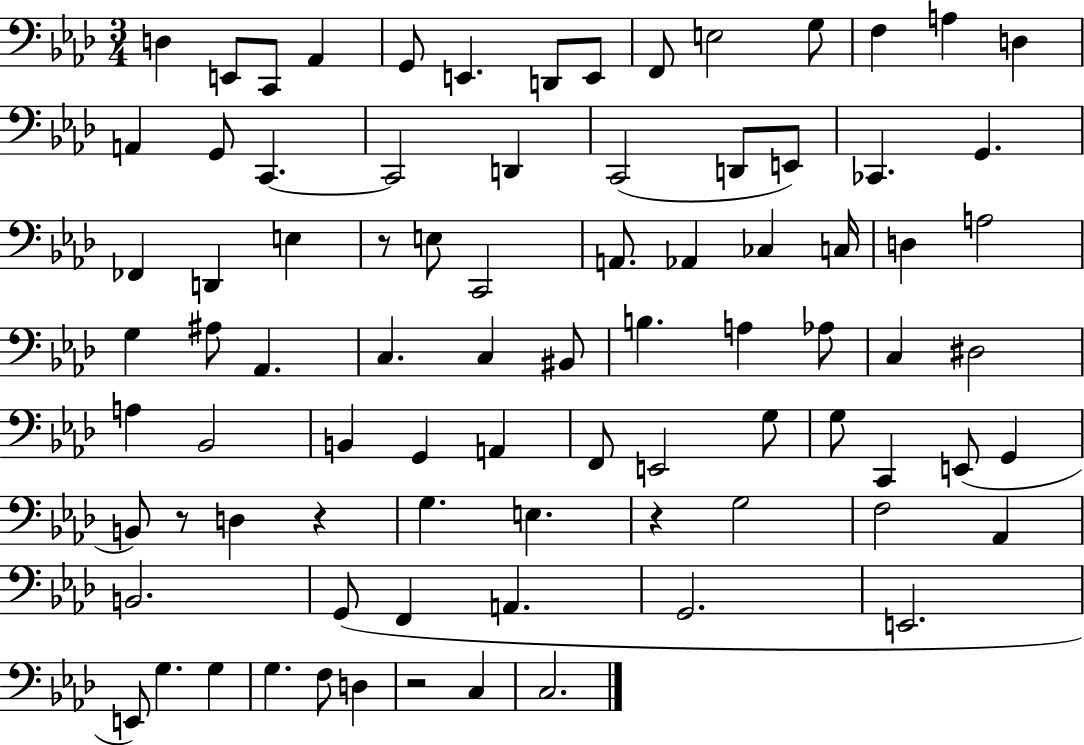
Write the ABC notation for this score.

X:1
T:
M:3/4
L:1/8
K:Ab clef=bass
=D,2 =E,, C,, A,,2 | G,, =E,,3 =D,, =E,, | F,, =E,4 G, | F,2 =A,2 =D,2 |
=A,,2 G,, C,,3- | C,,4 =D,,2 | (C,,4 =D,, =E,,) | _C,,3 G,,3 |
_F,,2 =D,,2 =E,2 | z =E, C,,4 | =A,,3/2 _A,,2 _C,2 =C,/2 | =D,2 =A,4 |
G,2 ^A, _A,,3 | C,3 C,2 ^B,, | =B,3 =A,2 _A, | C,2 ^D,4 |
=A,2 B,,4 | =B,,2 G,,2 =A,,2 | F,, =E,,4 G, | G, C,,2 (=E,, G,,2 |
=B,,) z =D,2 z2 | G,3 =E,3 | z2 G,4 | F,4 A,,2 |
=B,,6 | (G,, F,,2 =A,,3 | G,,6 | =E,,6 |
=E,,) G,3 G,2 | G,3 F, =D,2 | z4 C,2 | C,6 |]